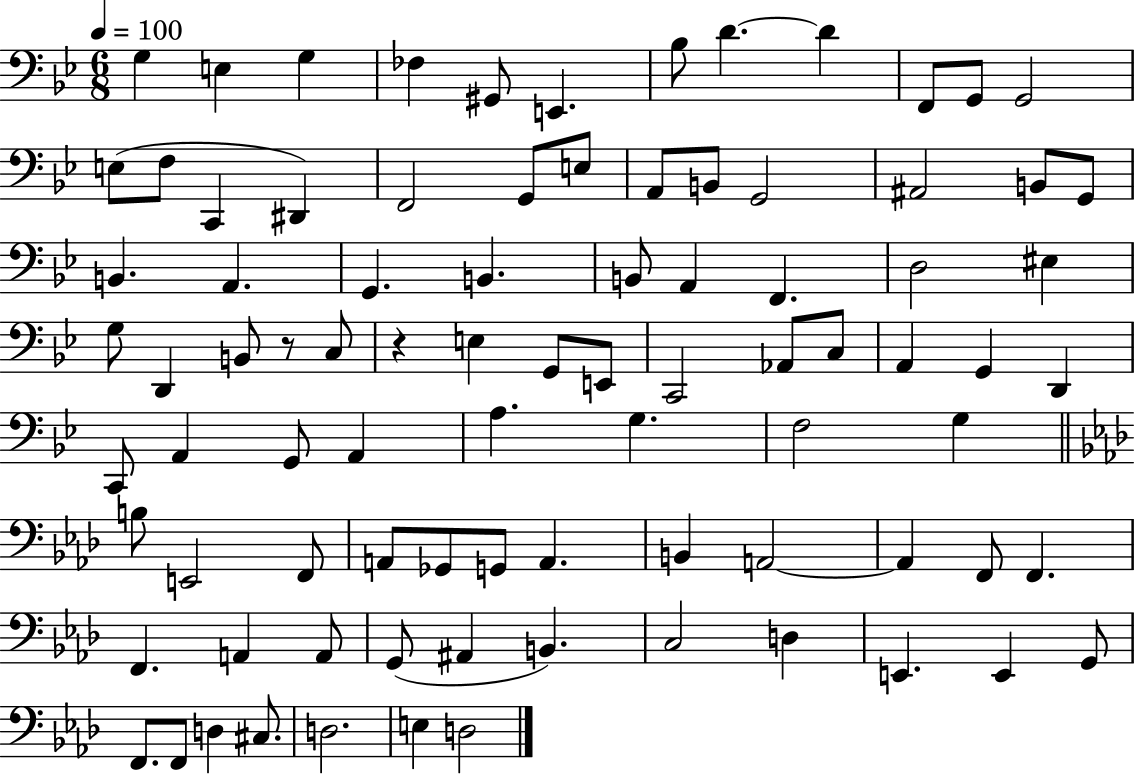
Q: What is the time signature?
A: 6/8